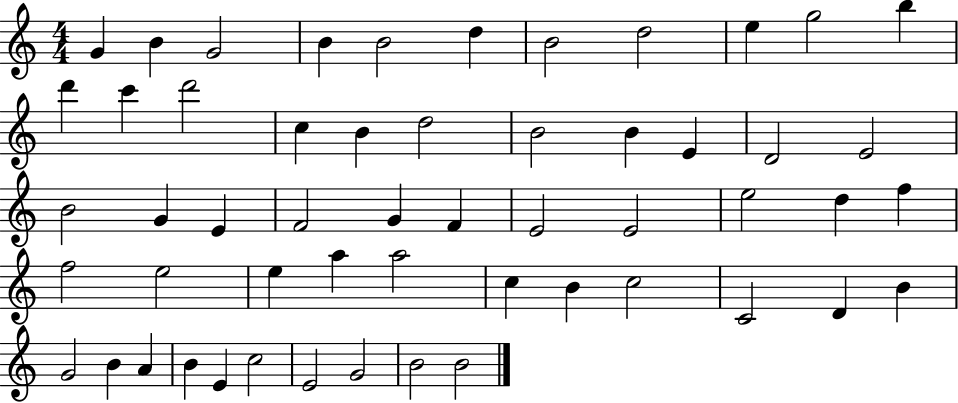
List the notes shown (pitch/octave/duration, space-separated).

G4/q B4/q G4/h B4/q B4/h D5/q B4/h D5/h E5/q G5/h B5/q D6/q C6/q D6/h C5/q B4/q D5/h B4/h B4/q E4/q D4/h E4/h B4/h G4/q E4/q F4/h G4/q F4/q E4/h E4/h E5/h D5/q F5/q F5/h E5/h E5/q A5/q A5/h C5/q B4/q C5/h C4/h D4/q B4/q G4/h B4/q A4/q B4/q E4/q C5/h E4/h G4/h B4/h B4/h